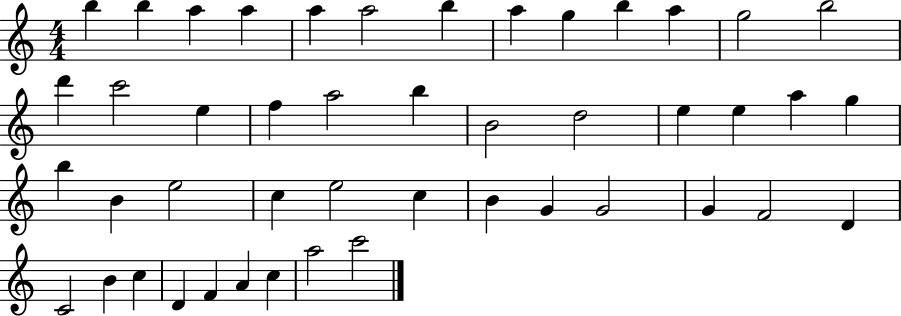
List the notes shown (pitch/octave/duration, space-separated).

B5/q B5/q A5/q A5/q A5/q A5/h B5/q A5/q G5/q B5/q A5/q G5/h B5/h D6/q C6/h E5/q F5/q A5/h B5/q B4/h D5/h E5/q E5/q A5/q G5/q B5/q B4/q E5/h C5/q E5/h C5/q B4/q G4/q G4/h G4/q F4/h D4/q C4/h B4/q C5/q D4/q F4/q A4/q C5/q A5/h C6/h